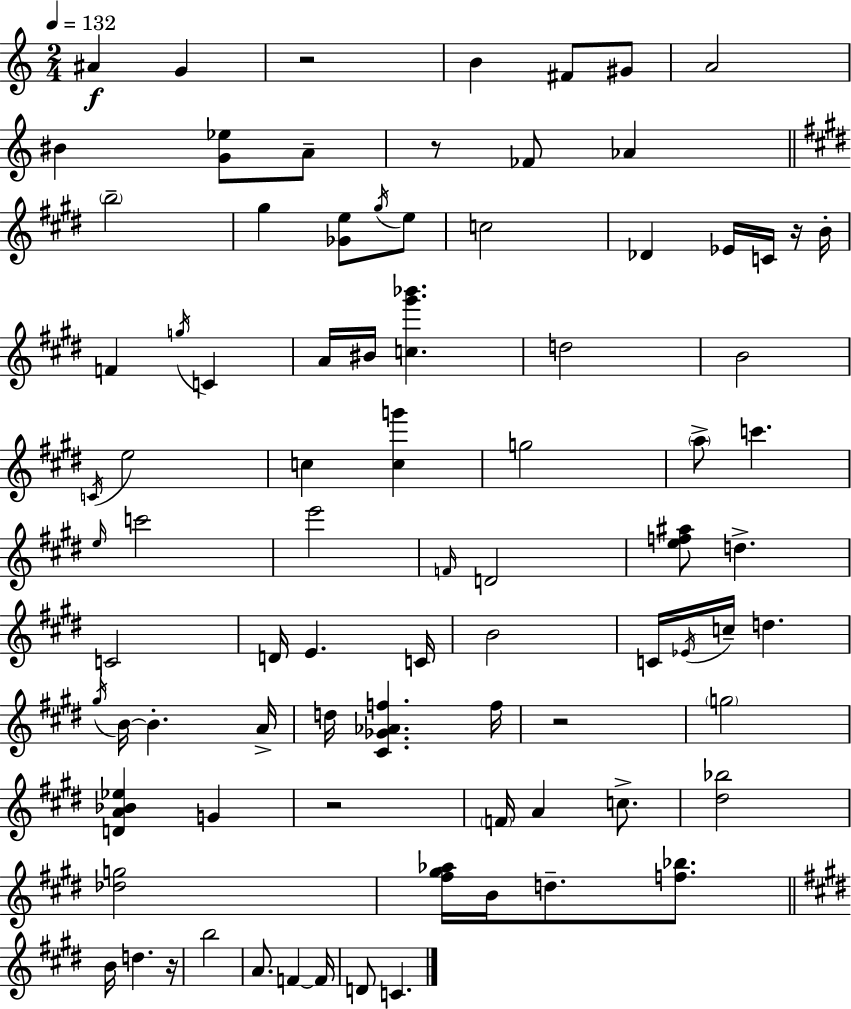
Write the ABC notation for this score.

X:1
T:
M:2/4
L:1/8
Q:1/4=132
K:C
!f!^A2 G2 | z4 | B2 ^F ^G | A4 |
^B2 [G_e] !tenuto!A | z _F _A2 ||
K:E
!tenuto!b4 | g2 [_Ge] {/^g/2} e | =c4 | _D2 _E/2 =C/2 z/2 .B/2 |
=F2 {/=g/2} =C2 | A/2 ^B/2 [=cg'_b']3 | =d4 | B4 |
{/=C/2} e4 | =c2 [=c=g']2 | =g4 | !accent!a =c'3 |
{e/2} =c'4 | e'4 | {=F/2} =D4 | [e=f^a] !accent!=d3 |
=C4 | =D/2 E3 =C/2 | B4 | =C/2 {/_E/2} !tenuto!=c/2 =d3 |
{/g/2} B/2- .B3 !accent!A/2 | =d/2 [C_G_A=f]3 =f/2 | z4 | =g4 |
[=DA_B_e]2 =G2 | z4 | =F/2 A2 !accent!=c3/2 | [d_b]4 |
[_d=g]4 | [fg_a]/2 B/2 !tenuto!=d3/2 [=f_b]3/2 ||
K:E
B/2 =d3 z/2 | b4 | A3/2 =F2- =F/2 | =D =C3 |]